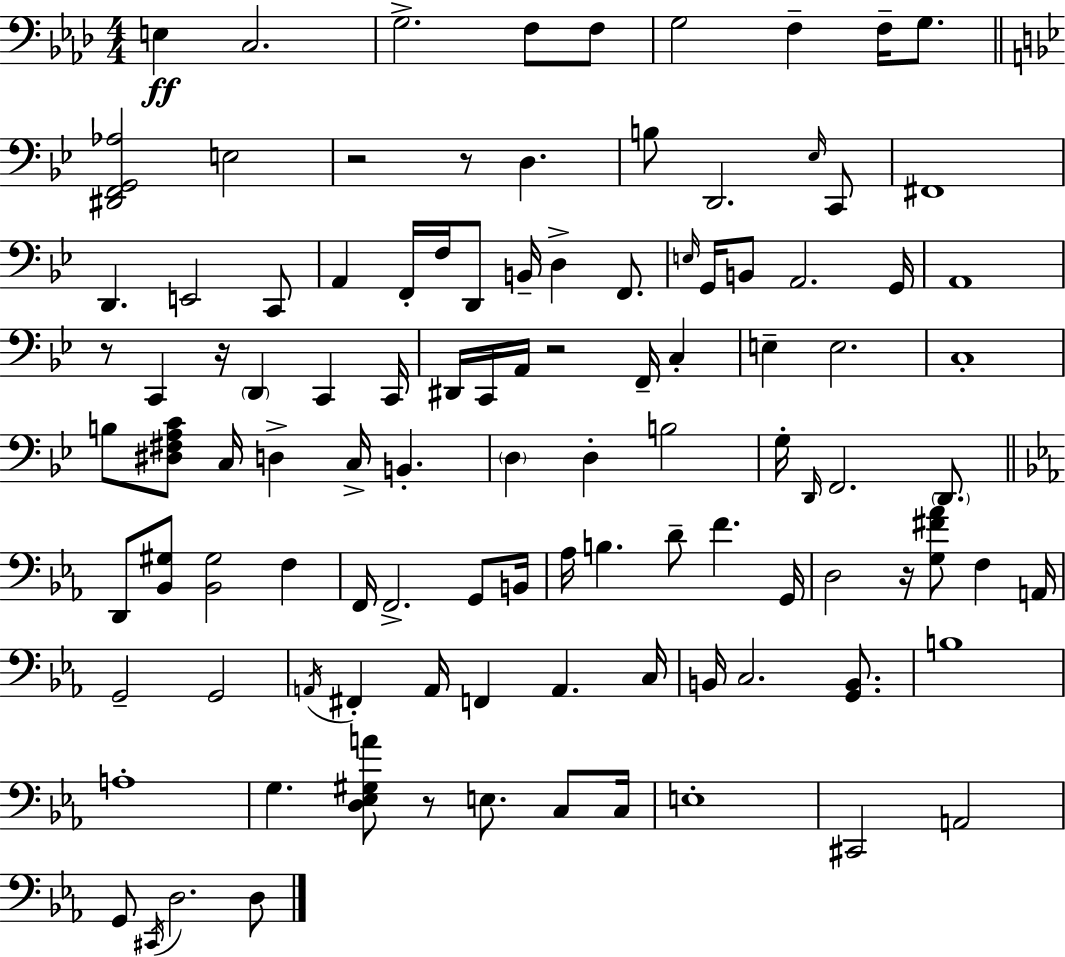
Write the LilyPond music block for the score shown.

{
  \clef bass
  \numericTimeSignature
  \time 4/4
  \key aes \major
  e4\ff c2. | g2.-> f8 f8 | g2 f4-- f16-- g8. | \bar "||" \break \key bes \major <dis, f, g, aes>2 e2 | r2 r8 d4. | b8 d,2. \grace { ees16 } c,8 | fis,1 | \break d,4. e,2 c,8 | a,4 f,16-. f16 d,8 b,16-- d4-> f,8. | \grace { e16 } g,16 b,8 a,2. g,16 | a,1 | \break r8 c,4 r16 \parenthesize d,4 c,4 c,16 | dis,16 c,16 a,16 r2 f,16-- c4-. | e4-- e2. | c1-. | \break b8 <dis fis a c'>8 c16 d4-> c16-> b,4.-. | \parenthesize d4 d4-. b2 | g16-. \grace { d,16 } f,2. \parenthesize d,8. | \bar "||" \break \key c \minor d,8 <bes, gis>8 <bes, gis>2 f4 | f,16 f,2.-> g,8 b,16 | aes16 b4. d'8-- f'4. g,16 | d2 r16 <g fis' aes'>8 f4 a,16 | \break g,2-- g,2 | \acciaccatura { a,16 } fis,4-. a,16 f,4 a,4. c16 | b,16 c2. <g, b,>8. | b1 | \break a1-. | g4. <d ees gis a'>8 r8 e8. c8 c16 | e1-. | cis,2 a,2 | \break g,8 \acciaccatura { cis,16 } d2. d8 | \bar "|."
}